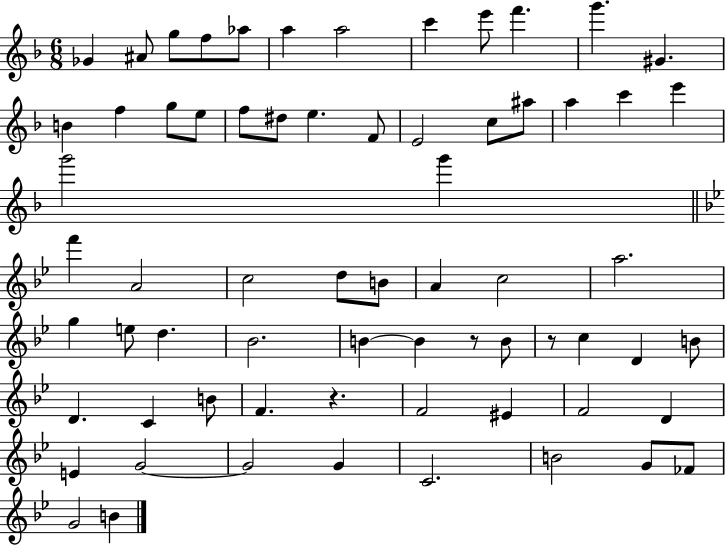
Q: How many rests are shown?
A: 3